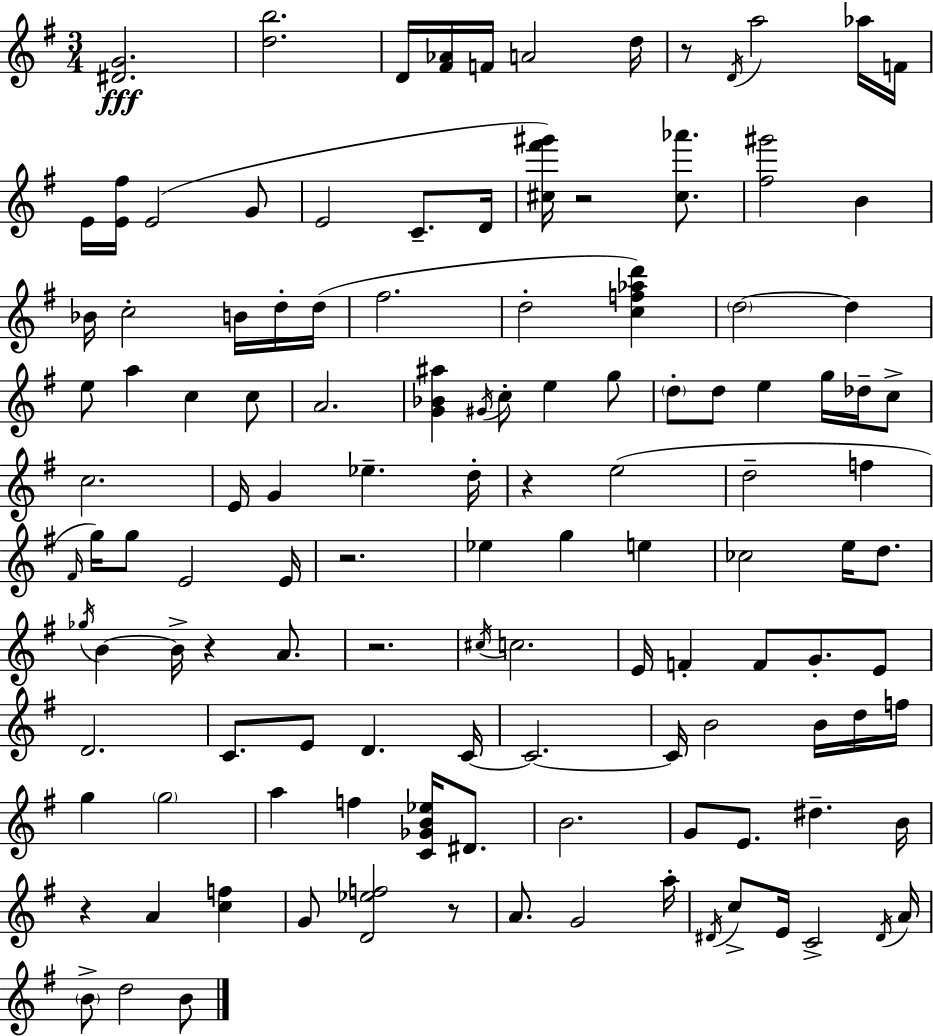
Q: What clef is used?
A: treble